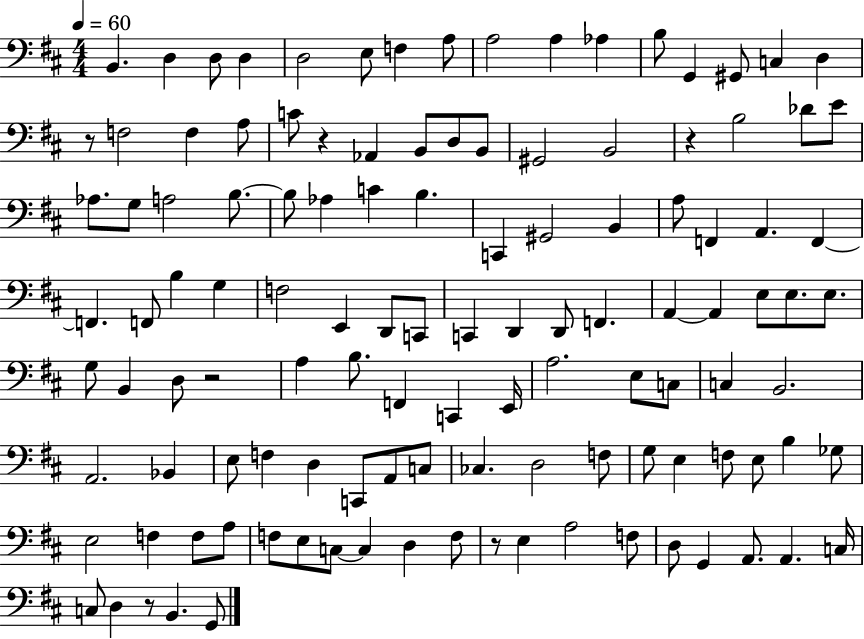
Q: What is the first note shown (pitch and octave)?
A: B2